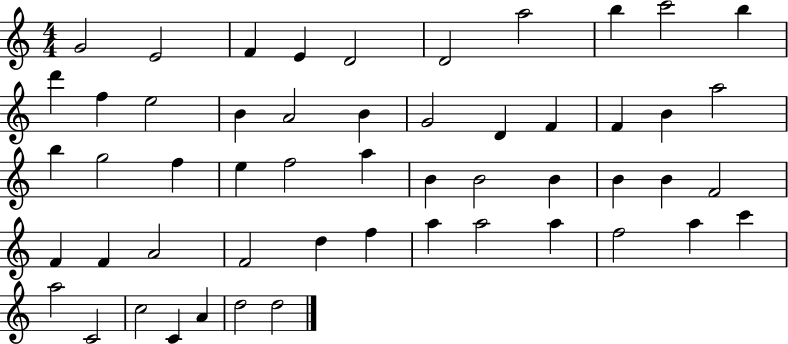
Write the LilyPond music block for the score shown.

{
  \clef treble
  \numericTimeSignature
  \time 4/4
  \key c \major
  g'2 e'2 | f'4 e'4 d'2 | d'2 a''2 | b''4 c'''2 b''4 | \break d'''4 f''4 e''2 | b'4 a'2 b'4 | g'2 d'4 f'4 | f'4 b'4 a''2 | \break b''4 g''2 f''4 | e''4 f''2 a''4 | b'4 b'2 b'4 | b'4 b'4 f'2 | \break f'4 f'4 a'2 | f'2 d''4 f''4 | a''4 a''2 a''4 | f''2 a''4 c'''4 | \break a''2 c'2 | c''2 c'4 a'4 | d''2 d''2 | \bar "|."
}